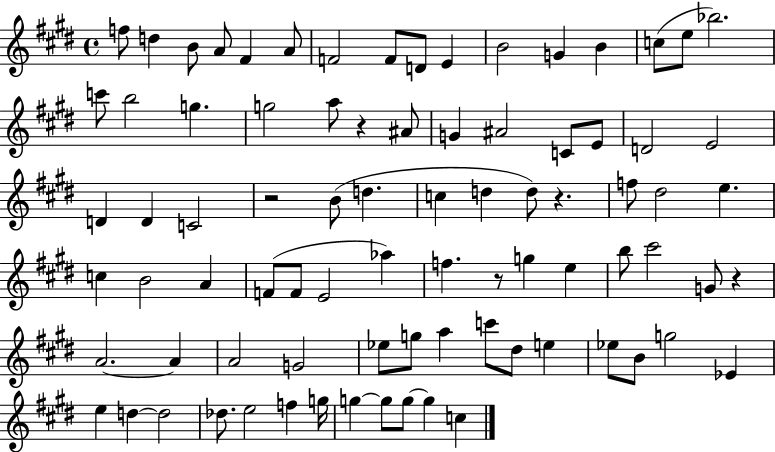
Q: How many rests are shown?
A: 5